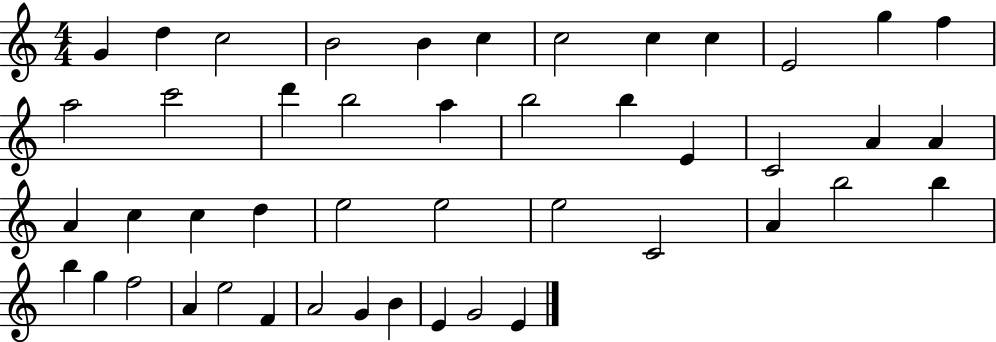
X:1
T:
M:4/4
L:1/8
K:C
G2 d2 c4 | B4 B2 c2 | c4 c2 c2 | E4 g2 f2 |
a4 c'4 | d'2 b4 a2 | b4 b2 E2 | C4 A2 A2 |
A2 c2 c2 d2 | e4 e4 | e4 C4 | A2 b4 b2 |
b2 g2 f4 | A2 e4 F2 | A4 G2 B2 | E2 G4 E2 |]